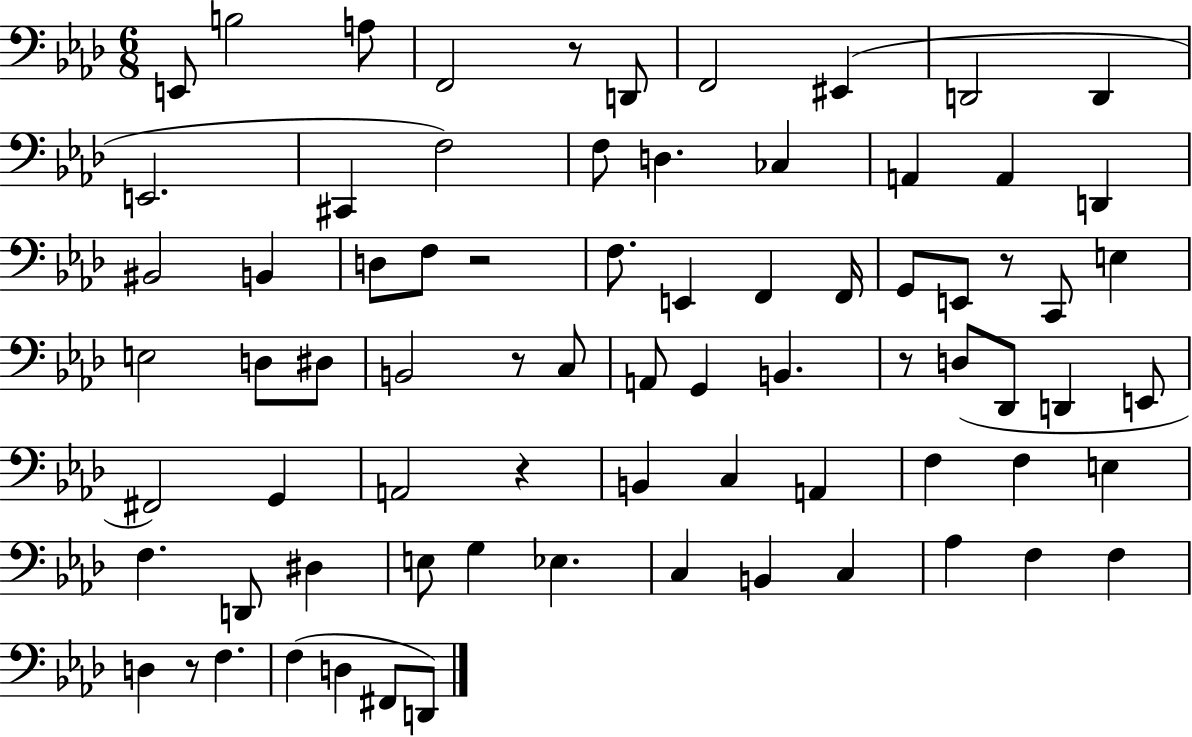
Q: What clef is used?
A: bass